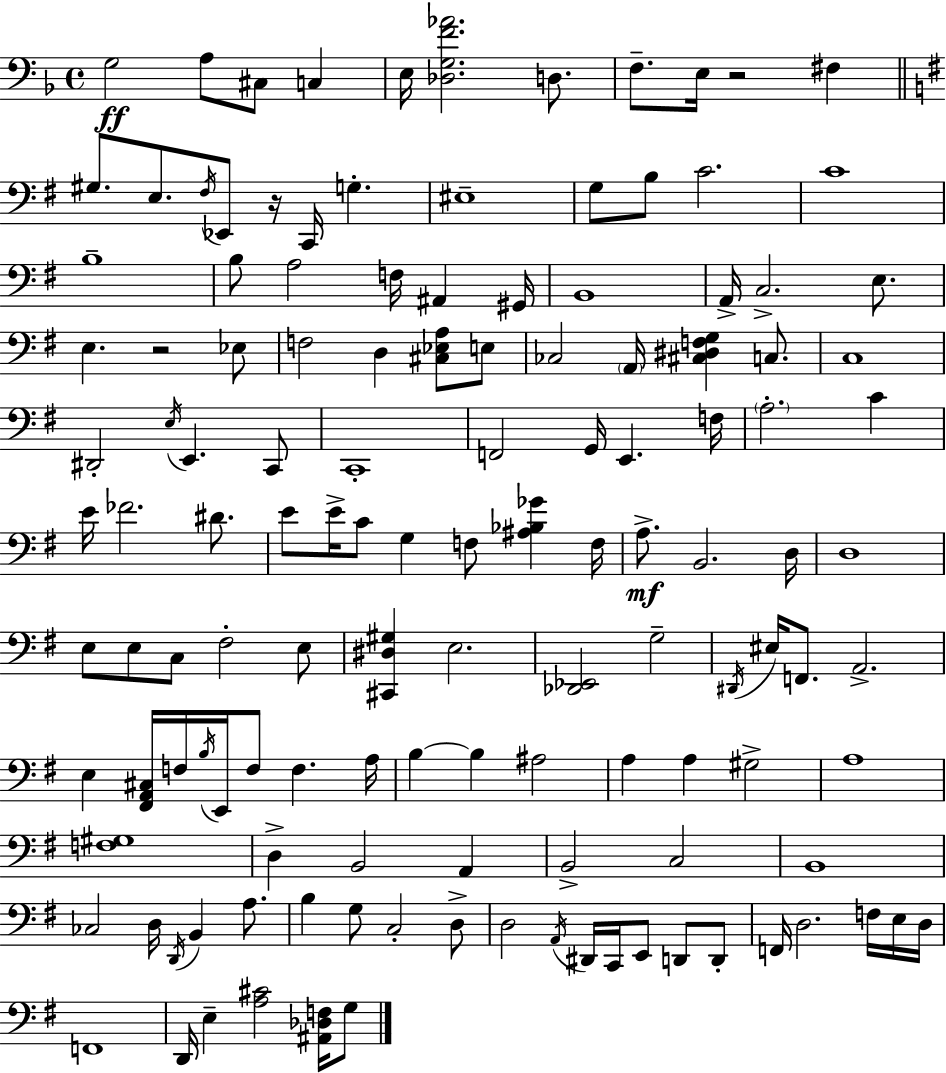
X:1
T:
M:C
L:1/8
K:F clef=bass
!ff!G,4 A, ^C, =C,2 | E,/2 [_D,G,F_A]6 =D,3/2 | !tenuto!F,3/2 E,/2 z4 ^F,2 ||
K:G clef=bass
^G,3/2 E,3/2 {/F,/2} _E,, z/2 C,,/2 .=G,3 | !tenuto!^E,8 | G, B, C6 | C8 |
!tenuto!B,8 | B, A,4 =F,/2 ^A,,2 ^G,,/2 | B,,8 | !accent!A,,/2 !accent!C,6 E,3/2 |
E,3 z4 _E, | =F,4 D,2 [^C,_E,A,] =E, | _C,4 A,,/2 [^C,^D,=F,G,]2 =C,3/2 | C,8 |
.^D,,4 {/E,/2} E,,3 C,, | .C,,8 | =F,,4 G,,/2 E,,3 =F,/2 | .A,6 C2 |
E/2 _F6 ^D3/2 | E !accent!E/2 C G,2 =F, [^A,_B,_G]2 =F,/2 | !mf!!accent!A,3/2 B,,6 D,/2 | D,8 |
E, E, C, .F,4 E, | [^C,,^D,^G,]2 E,6 | [_D,,_E,,]4 !tenuto!G,4 | {/^D,,/2} ^E,/2 =F,,3/2 !accent!A,,6 |
E,2 [F,,A,,^C,]/2 =F,/2 {/B,/2} E,,/2 =F, =F,3 A,/2 | B,2- B,2 ^A,4 | A,2 A,2 !accent!^G,4 | A,8 |
[=F,^G,]8 | !accent!D,2 B,,4 A,,2 | !accent!B,,4 C,4 | B,,8 |
_C,4 D,/2 {/D,,/2} B,,2 A,3/2 | B,2 G, .C,4 !accent!D, | D,4 {/A,,/2} ^D,,/2 C,,/2 E,, =D,, .=D,, | =F,,/2 D,6 =F,/2 E,/2 D,/2 |
=F,,8 | D,,/2 !tenuto!E,2 [A,^C]4 [^A,,_D,=F,]/2 G, |]